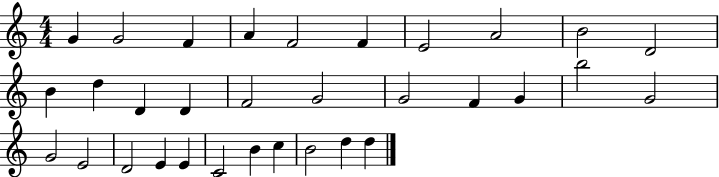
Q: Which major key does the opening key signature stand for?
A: C major